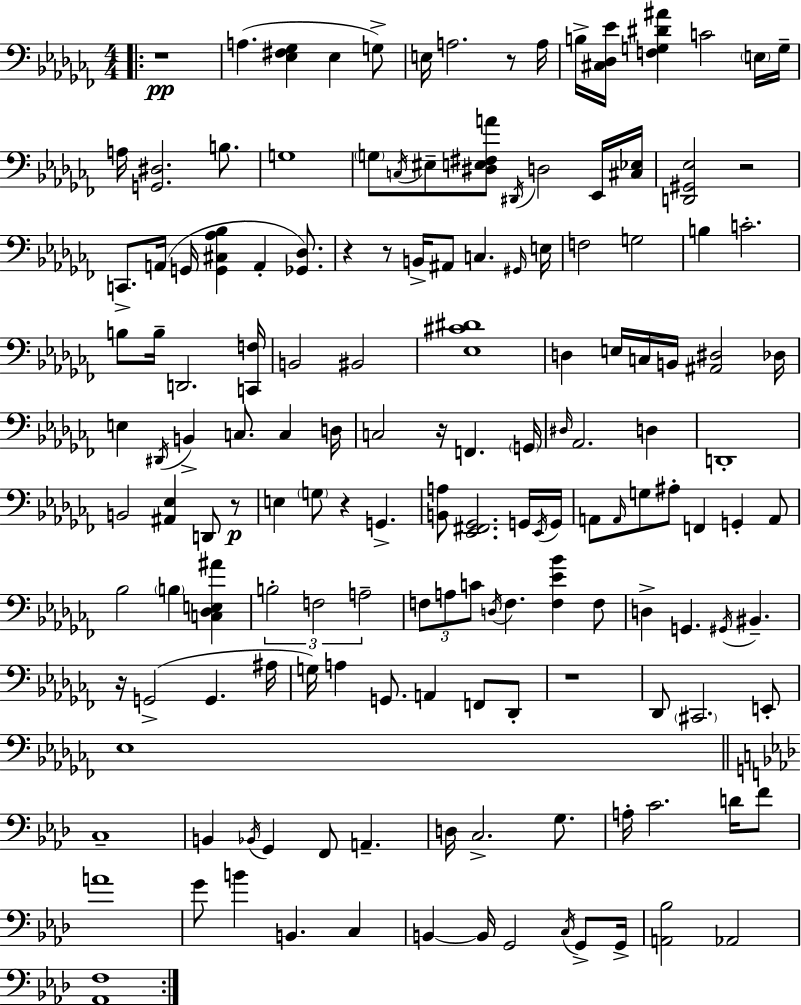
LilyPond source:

{
  \clef bass
  \numericTimeSignature
  \time 4/4
  \key aes \minor
  \repeat volta 2 { \bar ".|:" r1\pp | a4.( <ees fis ges>4 ees4 g8->) | e16 a2. r8 a16 | b16-> <cis des ees'>16 <f g dis' ais'>4 c'2 \parenthesize e16 g16-- | \break a16 <g, dis>2. b8. | g1 | \parenthesize g8 \acciaccatura { c16 } eis8-- <dis e fis a'>8 \acciaccatura { dis,16 } d2 ees,16 <cis ees>16 | <d, gis, ees>2 r2 | \break c,8.-> a,16( g,16 <g, cis aes bes>4 a,4-. <ges, des>8.) | r4 r8 b,16-> ais,8 c4. \grace { gis,16 } e16 | f2 g2 | b4 c'2.-. | \break b8 b16-- d,2. <c, f>16 | b,2 bis,2 | <ees cis' dis'>1 | d4 e16 c16 b,16 <ais, dis>2 des16 | \break e4 \acciaccatura { dis,16 } b,4-> c8. c4 d16 | c2 r16 f,4. \parenthesize g,16 | \grace { dis16 } aes,2. d4 | d,1-. | \break b,2 <ais, ees>4 d,8 r8\p | e4 \parenthesize g8 r4 g,4.-> | <b, a>8 <ees, fis, ges,>2. g,16 \acciaccatura { ees,16 } g,16 | a,8 \grace { a,16 } g8 ais8-. f,4 g,4-. a,8 | \break bes2 \parenthesize b4 <c des e ais'>4 | \tuplet 3/2 { b2-. f2 a2-- } | \tuplet 3/2 { f8 a8 c'8 } \acciaccatura { d16 } f4. <f ees' bes'>4 f8 | d4-> g,4. \acciaccatura { gis,16 } bis,4.-- | \break r16 g,2->( g,4. ais16 | g16) a4 g,8. a,4 f,8 des,8-. | r1 | des,8 \parenthesize cis,2. e,8-. | \break ees1 | \bar "||" \break \key f \minor c1-- | b,4 \acciaccatura { bes,16 } g,4 f,8 a,4.-- | d16 c2.-> g8. | a16-. c'2. d'16 f'8 | \break a'1 | g'8 b'4 b,4. c4 | b,4~ b,16 g,2 \acciaccatura { c16 } g,8-> g,16-> | <a, bes>2 aes,2 | \break <aes, f>1 | }
}